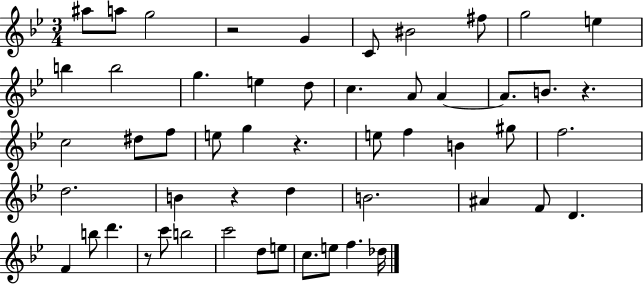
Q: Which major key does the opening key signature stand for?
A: Bb major